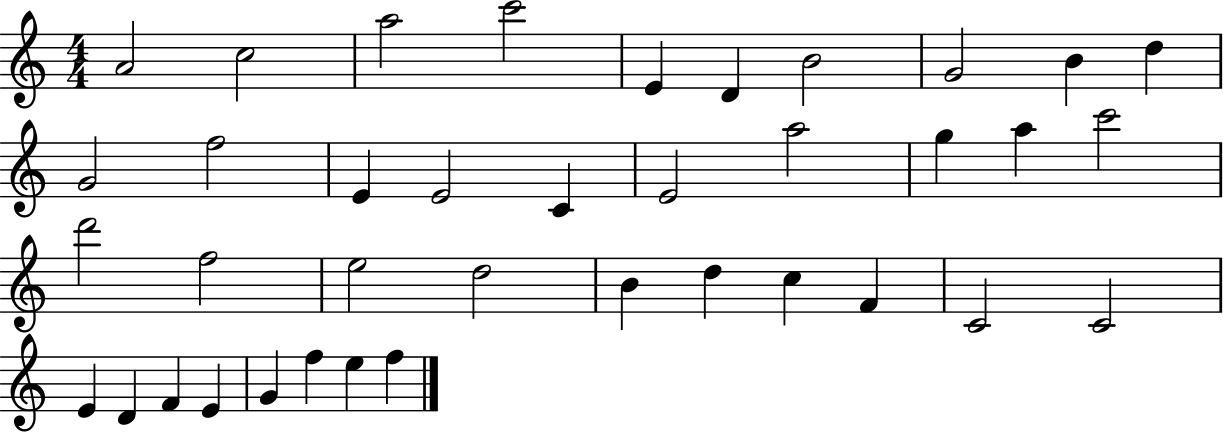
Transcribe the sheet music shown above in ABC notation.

X:1
T:
M:4/4
L:1/8
K:C
A4 c4 | a4 c'4 | E2 D2 B4 | G4 B2 d2 |
G4 f4 | E2 E4 C2 | E4 a4 | g2 a2 c'4 |
d'4 f4 | e4 d4 | B2 d2 c2 F2 | C4 C4 |
E2 D2 F2 E2 | G2 f2 e2 f2 |]